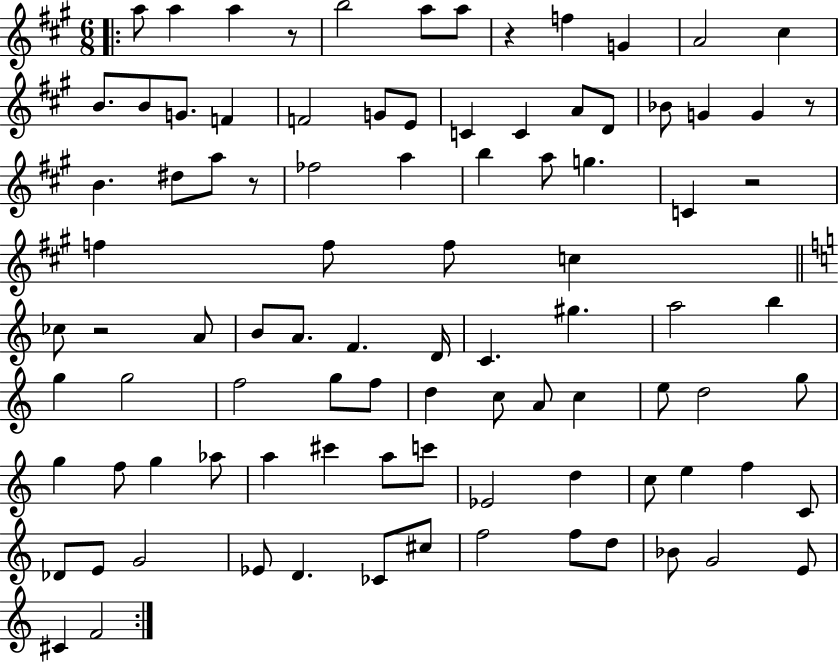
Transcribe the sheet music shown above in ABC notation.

X:1
T:
M:6/8
L:1/8
K:A
|: a a2 a2 z | b4 a a | z2 =f2 =G2 | A4 c2 |
B3/2 B =G3/2 =F2 | =F4 =G E | =C2 =C2 A D | _B =G2 =G2 z |
B3 ^d a z | _f4 a2 | b2 a =g3 | =C2 z4 |
=f2 =f =f =c2 ||
K:Am
_c z4 A | B A3/2 F3 D/2 | C3 ^g3 | a4 b2 |
g2 g4 | f4 g f | d2 c A c2 | e d4 g |
g2 f g2 _a | a2 ^c'2 a =c' | _E4 d2 | c e2 f2 C |
_D E G4 | _E D3 _C ^c | f4 f d | _B G4 E |
^C2 F4 :|